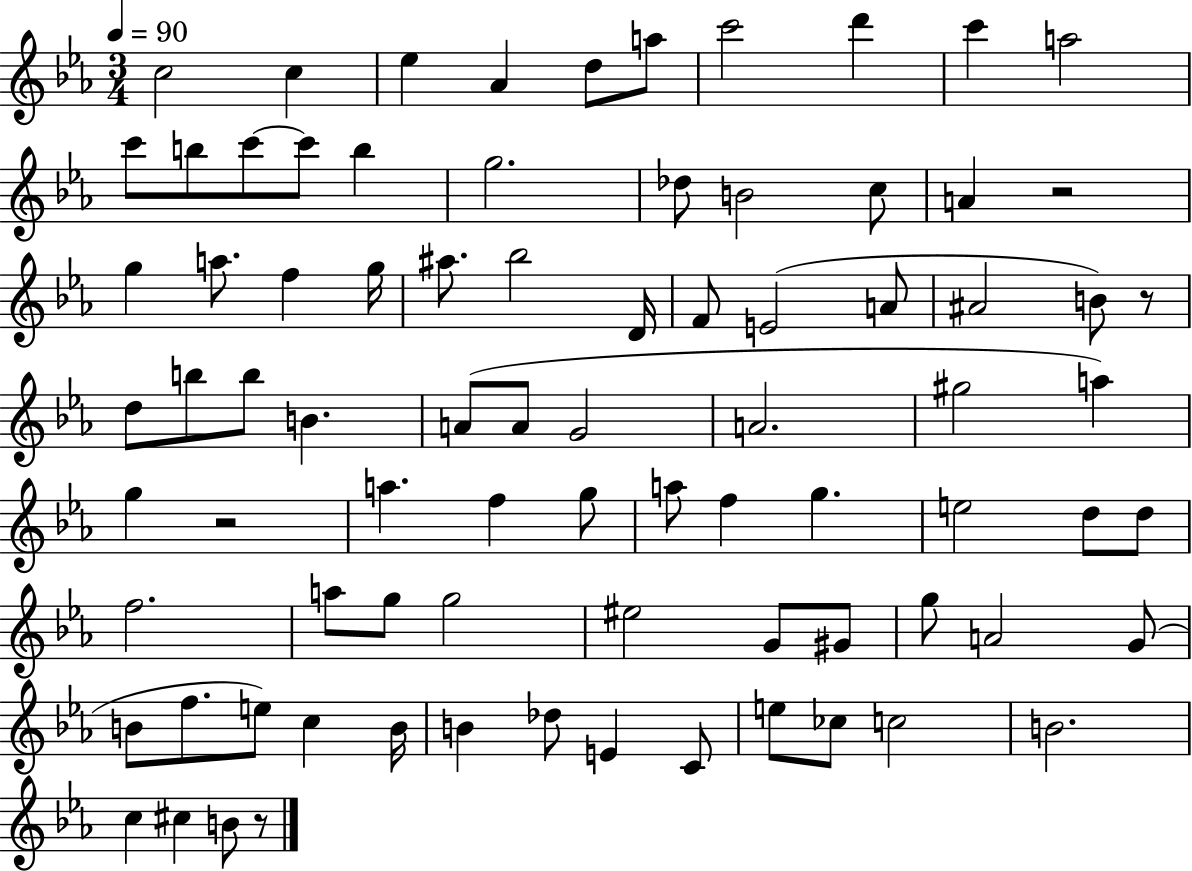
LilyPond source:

{
  \clef treble
  \numericTimeSignature
  \time 3/4
  \key ees \major
  \tempo 4 = 90
  c''2 c''4 | ees''4 aes'4 d''8 a''8 | c'''2 d'''4 | c'''4 a''2 | \break c'''8 b''8 c'''8~ c'''8 b''4 | g''2. | des''8 b'2 c''8 | a'4 r2 | \break g''4 a''8. f''4 g''16 | ais''8. bes''2 d'16 | f'8 e'2( a'8 | ais'2 b'8) r8 | \break d''8 b''8 b''8 b'4. | a'8( a'8 g'2 | a'2. | gis''2 a''4) | \break g''4 r2 | a''4. f''4 g''8 | a''8 f''4 g''4. | e''2 d''8 d''8 | \break f''2. | a''8 g''8 g''2 | eis''2 g'8 gis'8 | g''8 a'2 g'8( | \break b'8 f''8. e''8) c''4 b'16 | b'4 des''8 e'4 c'8 | e''8 ces''8 c''2 | b'2. | \break c''4 cis''4 b'8 r8 | \bar "|."
}